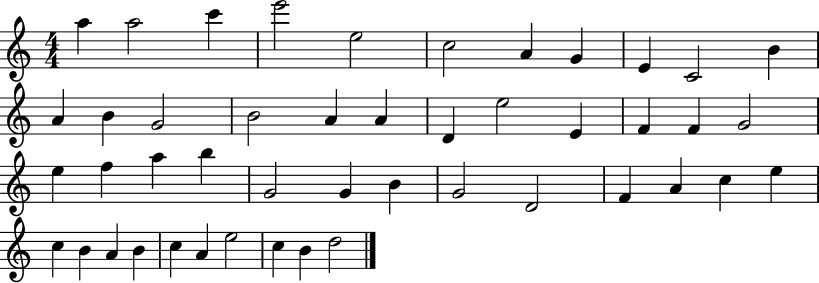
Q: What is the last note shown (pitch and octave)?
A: D5